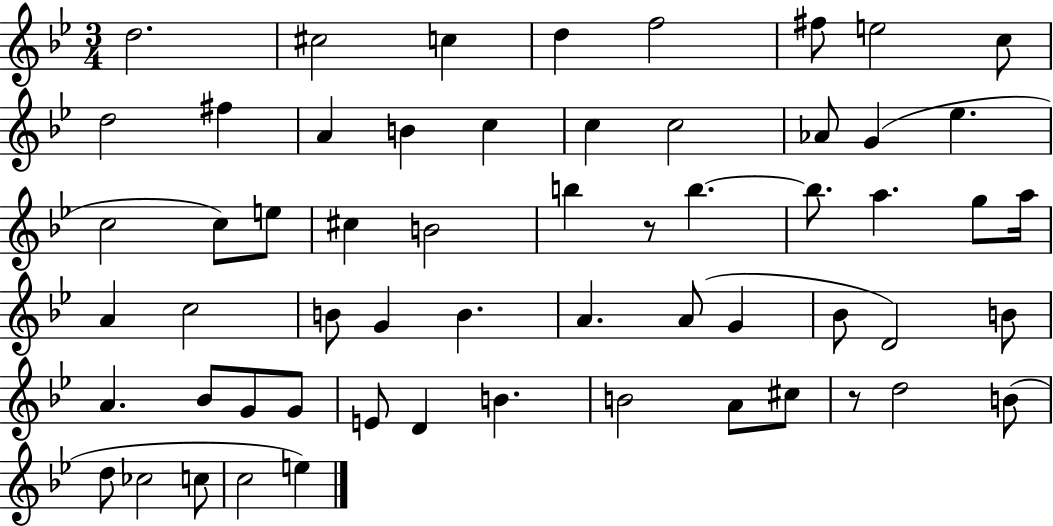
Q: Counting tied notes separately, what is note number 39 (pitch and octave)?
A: D4